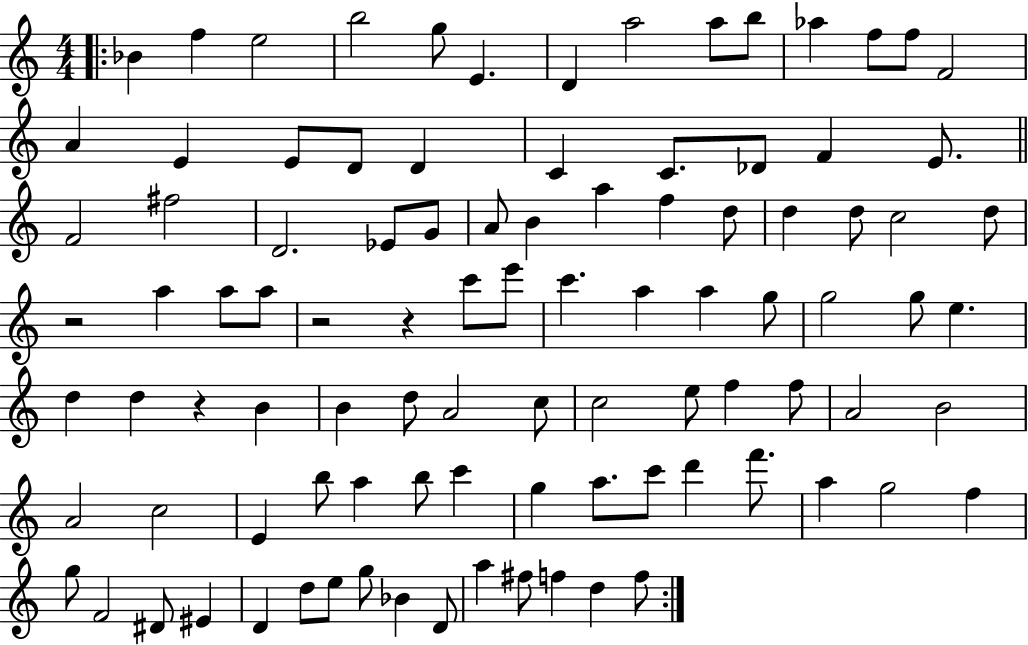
{
  \clef treble
  \numericTimeSignature
  \time 4/4
  \key c \major
  \repeat volta 2 { \bar ".|:" bes'4 f''4 e''2 | b''2 g''8 e'4. | d'4 a''2 a''8 b''8 | aes''4 f''8 f''8 f'2 | \break a'4 e'4 e'8 d'8 d'4 | c'4 c'8. des'8 f'4 e'8. | \bar "||" \break \key c \major f'2 fis''2 | d'2. ees'8 g'8 | a'8 b'4 a''4 f''4 d''8 | d''4 d''8 c''2 d''8 | \break r2 a''4 a''8 a''8 | r2 r4 c'''8 e'''8 | c'''4. a''4 a''4 g''8 | g''2 g''8 e''4. | \break d''4 d''4 r4 b'4 | b'4 d''8 a'2 c''8 | c''2 e''8 f''4 f''8 | a'2 b'2 | \break a'2 c''2 | e'4 b''8 a''4 b''8 c'''4 | g''4 a''8. c'''8 d'''4 f'''8. | a''4 g''2 f''4 | \break g''8 f'2 dis'8 eis'4 | d'4 d''8 e''8 g''8 bes'4 d'8 | a''4 fis''8 f''4 d''4 f''8 | }
}